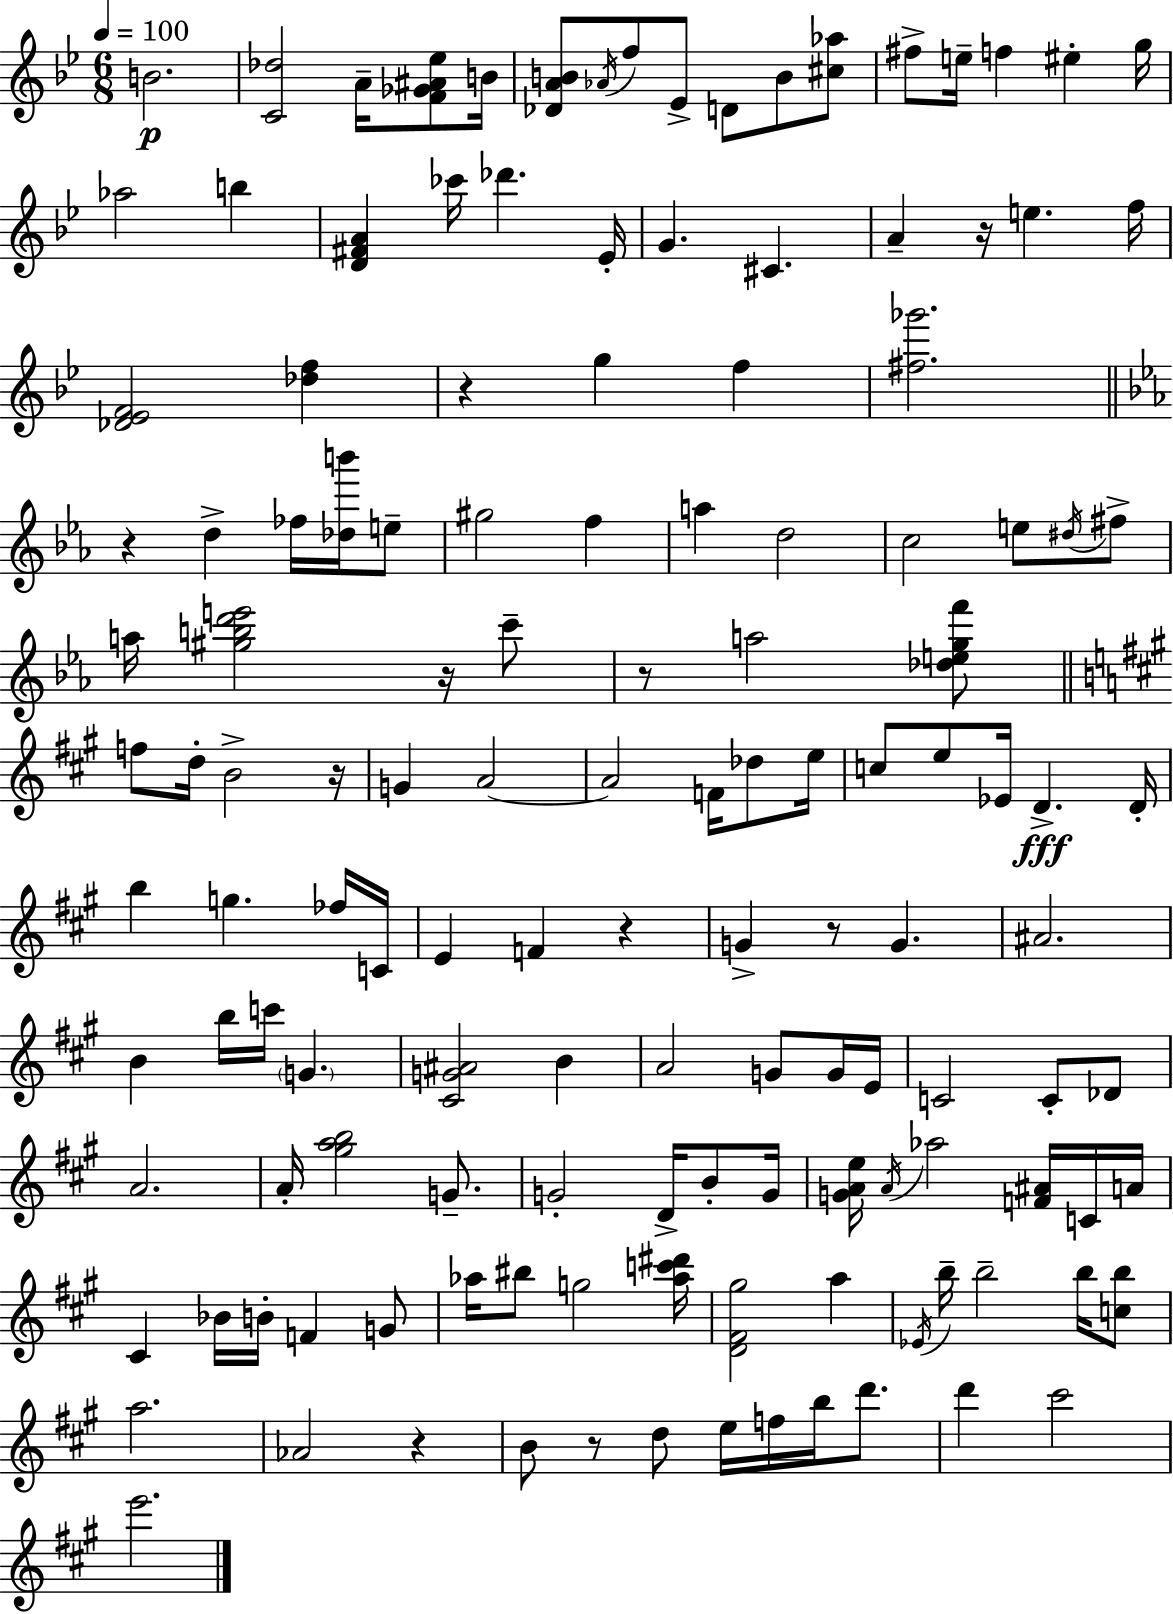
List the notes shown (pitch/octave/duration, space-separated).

B4/h. [C4,Db5]/h A4/s [F4,Gb4,A#4,Eb5]/e B4/s [Db4,A4,B4]/e {Ab4/s} F5/e Eb4/e D4/e B4/e [C#5,Ab5]/e F#5/e E5/s F5/q E#5/q G5/s Ab5/h B5/q [D4,F#4,A4]/q Cb6/s Db6/q. Eb4/s G4/q. C#4/q. A4/q R/s E5/q. F5/s [Db4,Eb4,F4]/h [Db5,F5]/q R/q G5/q F5/q [F#5,Gb6]/h. R/q D5/q Fb5/s [Db5,B6]/s E5/e G#5/h F5/q A5/q D5/h C5/h E5/e {D#5/s} F#5/e A5/s [G#5,B5,D6,E6]/h R/s C6/e R/e A5/h [Db5,E5,G5,F6]/e F5/e D5/s B4/h R/s G4/q A4/h A4/h F4/s Db5/e E5/s C5/e E5/e Eb4/s D4/q. D4/s B5/q G5/q. Fb5/s C4/s E4/q F4/q R/q G4/q R/e G4/q. A#4/h. B4/q B5/s C6/s G4/q. [C#4,G4,A#4]/h B4/q A4/h G4/e G4/s E4/s C4/h C4/e Db4/e A4/h. A4/s [G#5,A5,B5]/h G4/e. G4/h D4/s B4/e G4/s [G4,A4,E5]/s {A4/s} Ab5/h [F4,A#4]/s C4/s A4/s C#4/q Bb4/s B4/s F4/q G4/e Ab5/s B#5/e G5/h [Ab5,C6,D#6]/s [D4,F#4,G#5]/h A5/q {Eb4/s} B5/s B5/h B5/s [C5,B5]/e A5/h. Ab4/h R/q B4/e R/e D5/e E5/s F5/s B5/s D6/e. D6/q C#6/h E6/h.